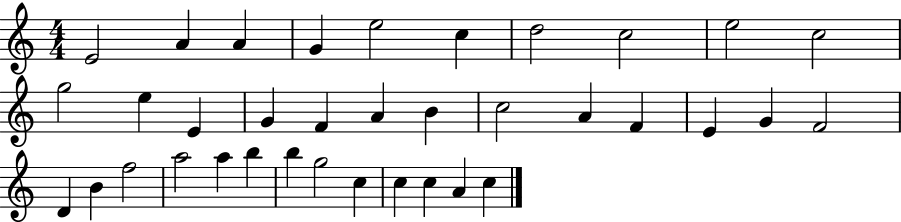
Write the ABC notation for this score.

X:1
T:
M:4/4
L:1/8
K:C
E4 A2 A2 | G2 e4 c2 | d4 c4 | e4 c4 |
g4 e2 E2 | G2 F2 A2 B2 | c4 A2 F2 | E2 G2 F4 |
D2 B2 f4 | a4 a2 b2 | b2 g4 c2 | c2 c2 A2 c2 |]